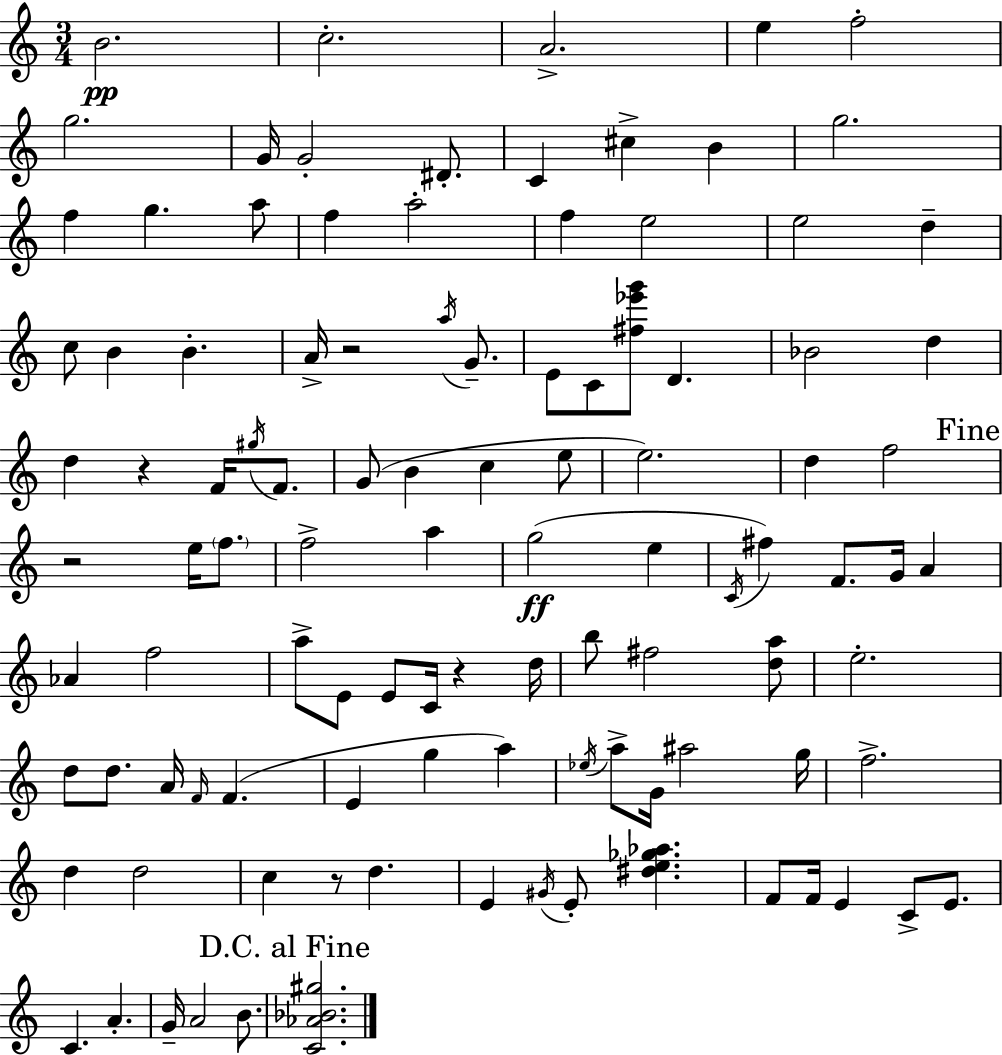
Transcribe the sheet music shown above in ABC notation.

X:1
T:
M:3/4
L:1/8
K:C
!pp!B6 | .c6 | !accent!A6 | e2 .f4 |
g6 | G/2 .G4 .^D3/2 | C2 !accent!^c2 B2 | g6 |
f2 g3 a | f2 .a4 | f2 e4 | e4 !tenuto!d2 |
c B2 .B3 | !accent!A/2 z4 {/a/2} !tenuto!G3/2 | E C [^f_e'g'] D3 | _B4 d2 |
d2 z2 F/2 {/^g/2} F3/2 | (G B2 c2 e | e6) | d2 f4 "^Fine"|
z4 e/2 f3/2 | !accent!f4 a2 | (!ff!g4 e2 | {/C/2} ^f2) =F3/2 G/2 A2 |
_A2 f4 | !accent!a E E C/2 z2 d/2 | b ^f4 [da] | .e6 |
d d3/2 A/2 {F/2} (F3 | E2 g2 a2) | {/_e/2} !accent!a G/2 ^a4 g/2 | !accent!f6 |
d2 d4 | c2 z d3 | E2 {/^G/2} .E [^de_g_a]3 | F F/2 E2 !accent!C E3/2 |
C3 .A3 | !tenuto!G/2 A4 B3/2 | [C_A_B^g]6 "^D.C. al Fine"|]